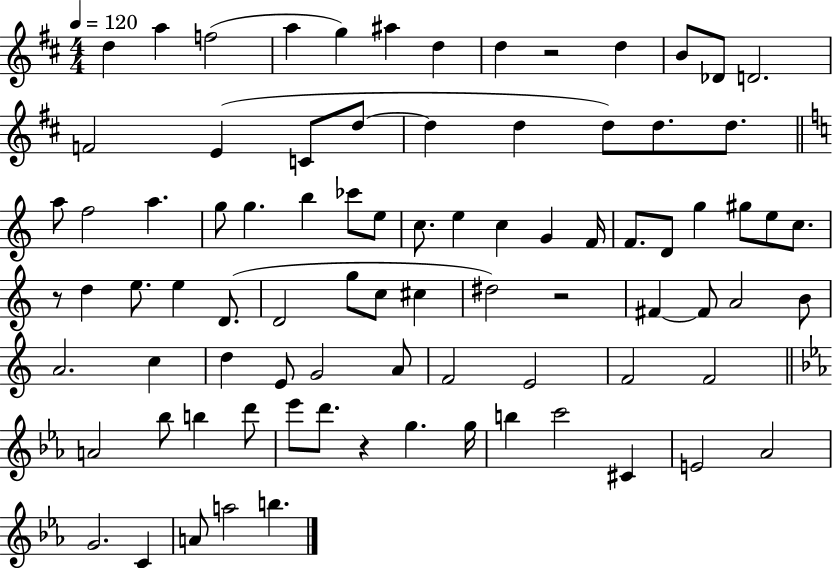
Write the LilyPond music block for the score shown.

{
  \clef treble
  \numericTimeSignature
  \time 4/4
  \key d \major
  \tempo 4 = 120
  d''4 a''4 f''2( | a''4 g''4) ais''4 d''4 | d''4 r2 d''4 | b'8 des'8 d'2. | \break f'2 e'4( c'8 d''8~ | d''4 d''4 d''8) d''8. d''8. | \bar "||" \break \key c \major a''8 f''2 a''4. | g''8 g''4. b''4 ces'''8 e''8 | c''8. e''4 c''4 g'4 f'16 | f'8. d'8 g''4 gis''8 e''8 c''8. | \break r8 d''4 e''8. e''4 d'8.( | d'2 g''8 c''8 cis''4 | dis''2) r2 | fis'4~ fis'8 a'2 b'8 | \break a'2. c''4 | d''4 e'8 g'2 a'8 | f'2 e'2 | f'2 f'2 | \break \bar "||" \break \key ees \major a'2 bes''8 b''4 d'''8 | ees'''8 d'''8. r4 g''4. g''16 | b''4 c'''2 cis'4 | e'2 aes'2 | \break g'2. c'4 | a'8 a''2 b''4. | \bar "|."
}